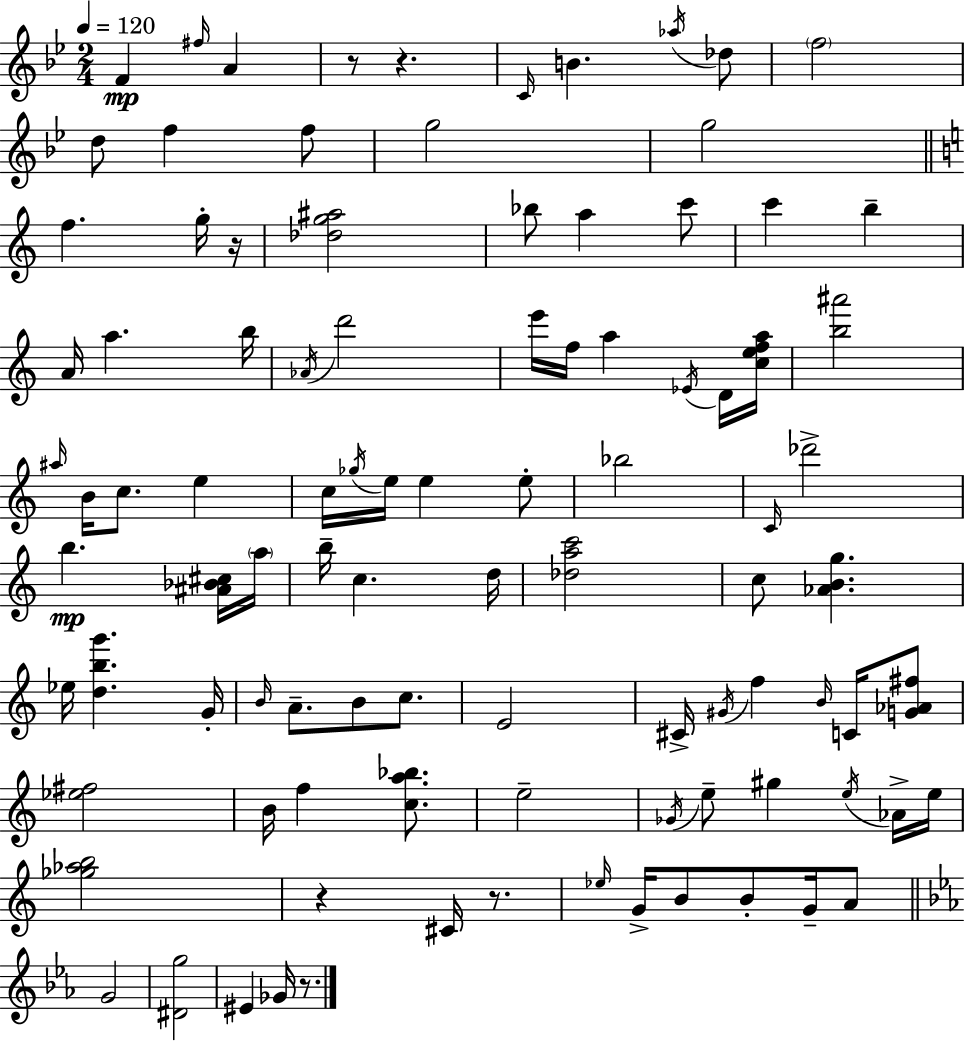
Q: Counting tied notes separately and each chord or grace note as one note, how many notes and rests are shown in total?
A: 97